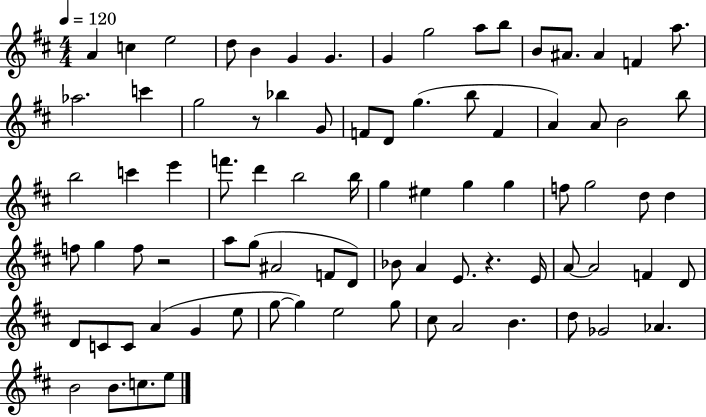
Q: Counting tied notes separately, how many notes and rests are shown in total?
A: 84